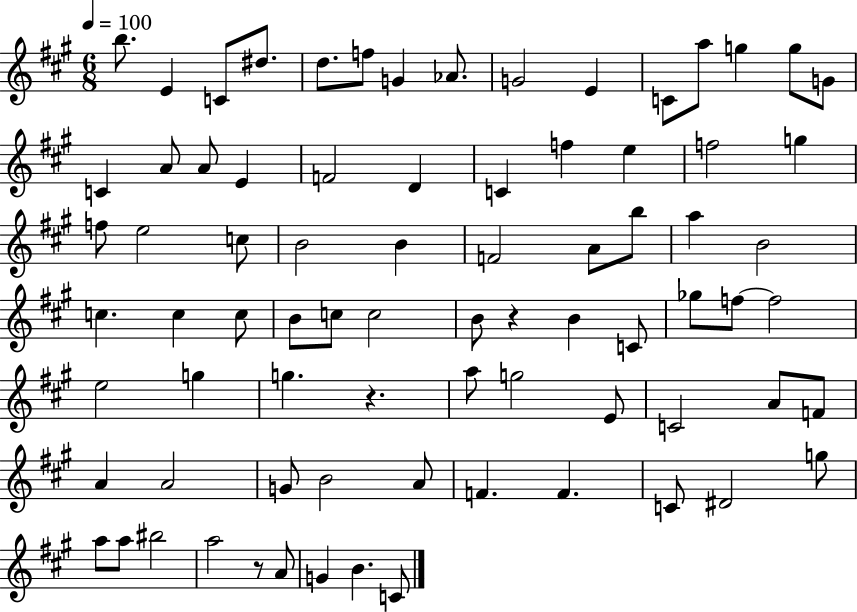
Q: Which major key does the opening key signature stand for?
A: A major